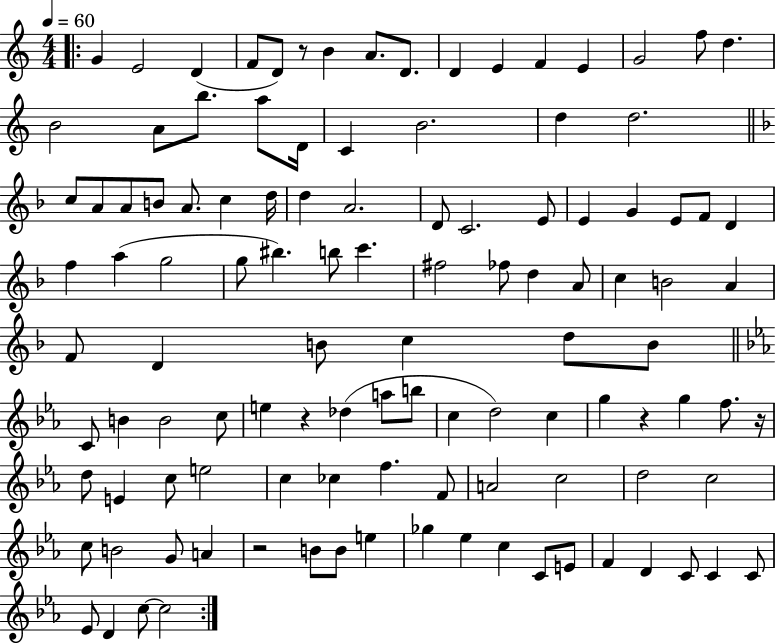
{
  \clef treble
  \numericTimeSignature
  \time 4/4
  \key c \major
  \tempo 4 = 60
  \repeat volta 2 { \bar ".|:" g'4 e'2 d'4( | f'8 d'8) r8 b'4 a'8. d'8. | d'4 e'4 f'4 e'4 | g'2 f''8 d''4. | \break b'2 a'8 b''8. a''8 d'16 | c'4 b'2. | d''4 d''2. | \bar "||" \break \key d \minor c''8 a'8 a'8 b'8 a'8. c''4 d''16 | d''4 a'2. | d'8 c'2. e'8 | e'4 g'4 e'8 f'8 d'4 | \break f''4 a''4( g''2 | g''8 bis''4.) b''8 c'''4. | fis''2 fes''8 d''4 a'8 | c''4 b'2 a'4 | \break f'8 d'4 b'8 c''4 d''8 b'8 | \bar "||" \break \key c \minor c'8 b'4 b'2 c''8 | e''4 r4 des''4( a''8 b''8 | c''4 d''2) c''4 | g''4 r4 g''4 f''8. r16 | \break d''8 e'4 c''8 e''2 | c''4 ces''4 f''4. f'8 | a'2 c''2 | d''2 c''2 | \break c''8 b'2 g'8 a'4 | r2 b'8 b'8 e''4 | ges''4 ees''4 c''4 c'8 e'8 | f'4 d'4 c'8 c'4 c'8 | \break ees'8 d'4 c''8~ c''2 | }
}